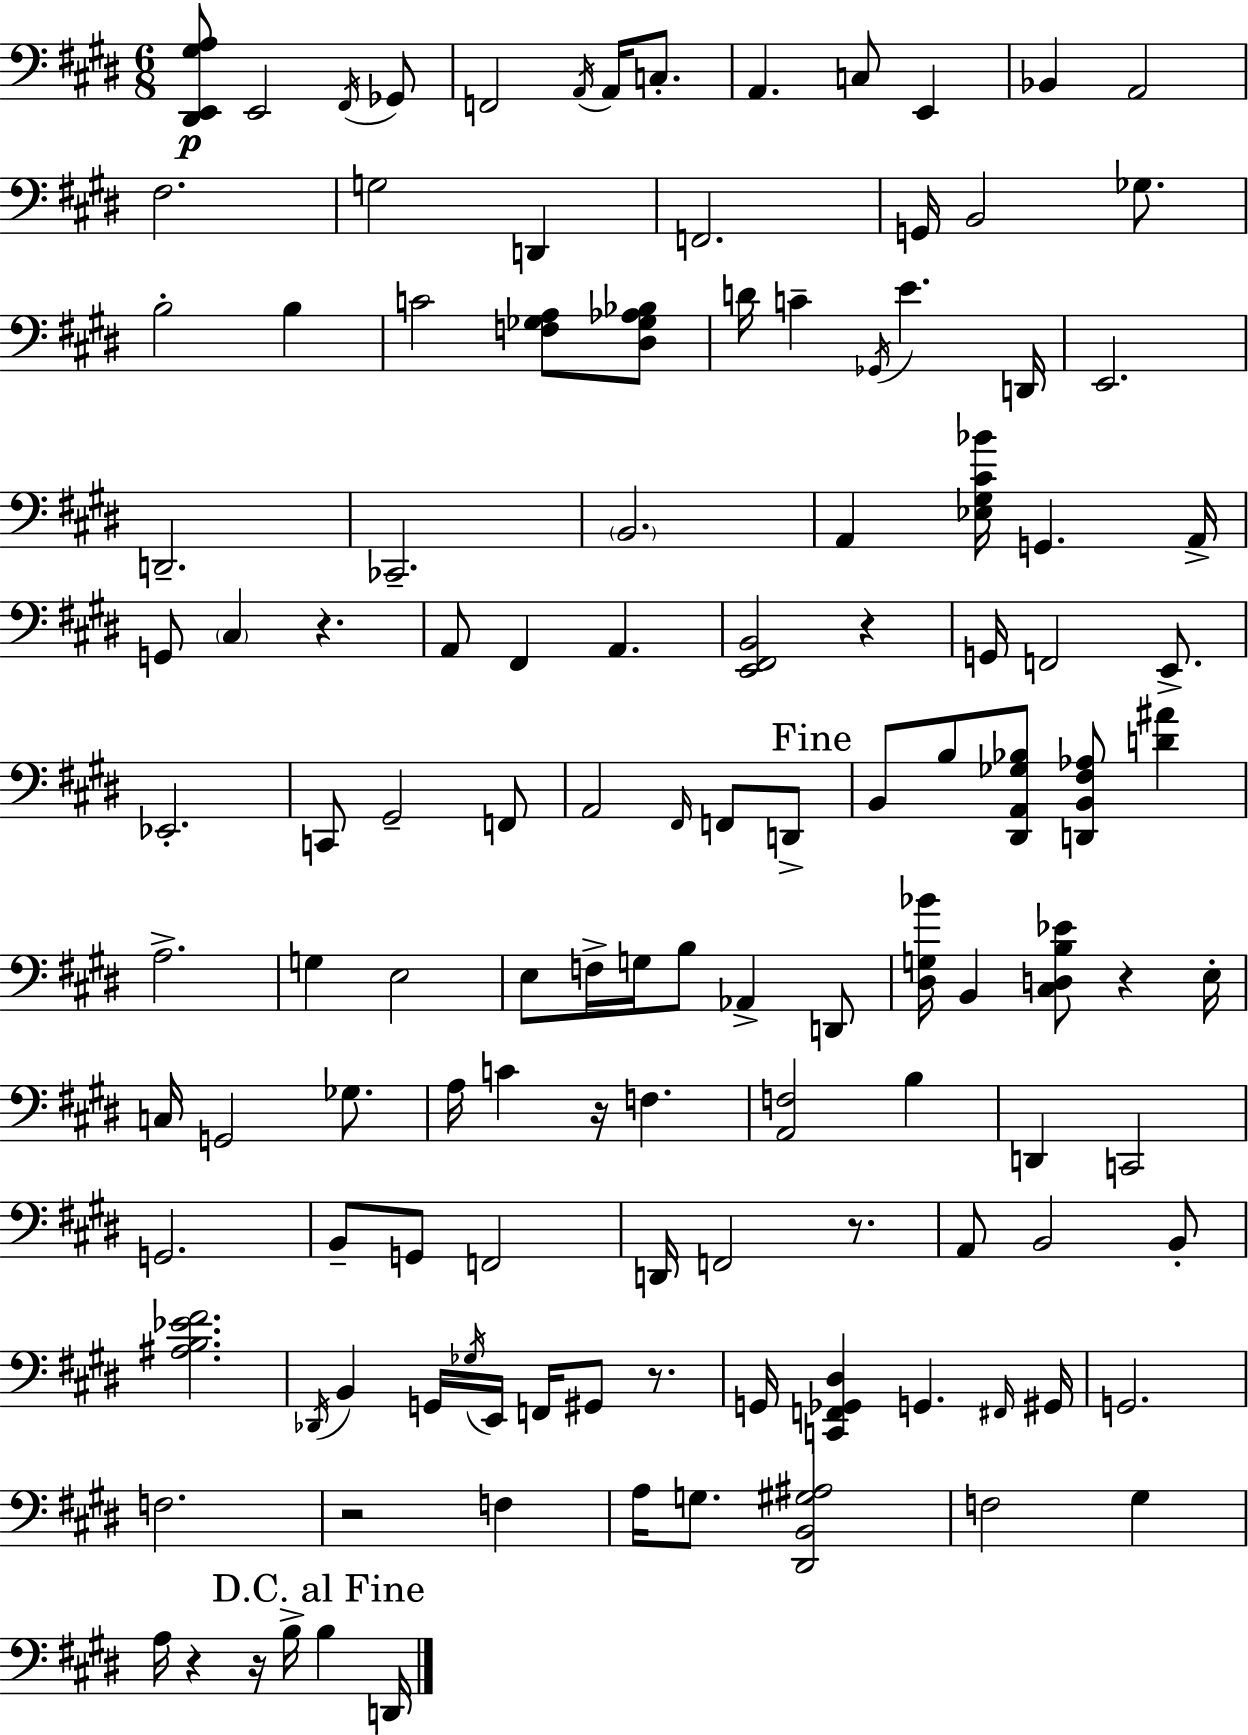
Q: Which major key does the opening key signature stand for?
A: E major